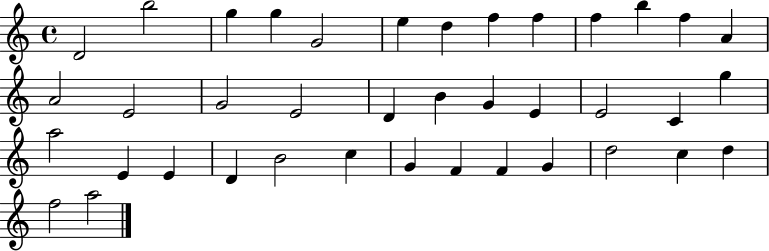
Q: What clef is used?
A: treble